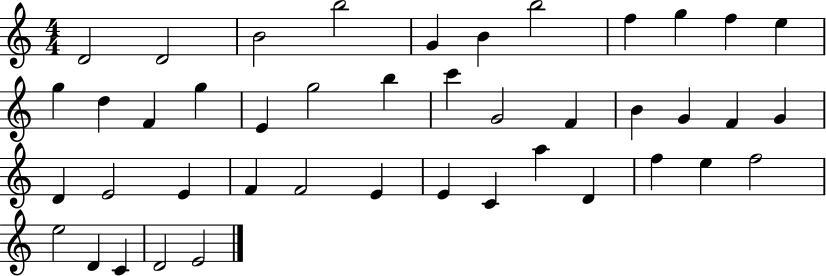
D4/h D4/h B4/h B5/h G4/q B4/q B5/h F5/q G5/q F5/q E5/q G5/q D5/q F4/q G5/q E4/q G5/h B5/q C6/q G4/h F4/q B4/q G4/q F4/q G4/q D4/q E4/h E4/q F4/q F4/h E4/q E4/q C4/q A5/q D4/q F5/q E5/q F5/h E5/h D4/q C4/q D4/h E4/h